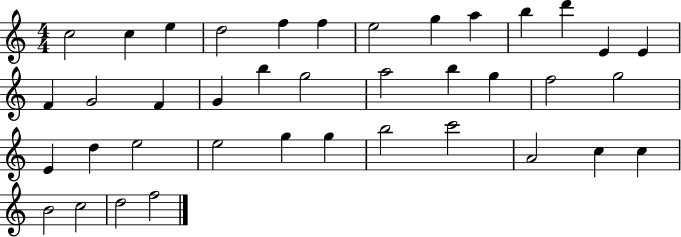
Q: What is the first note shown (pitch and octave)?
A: C5